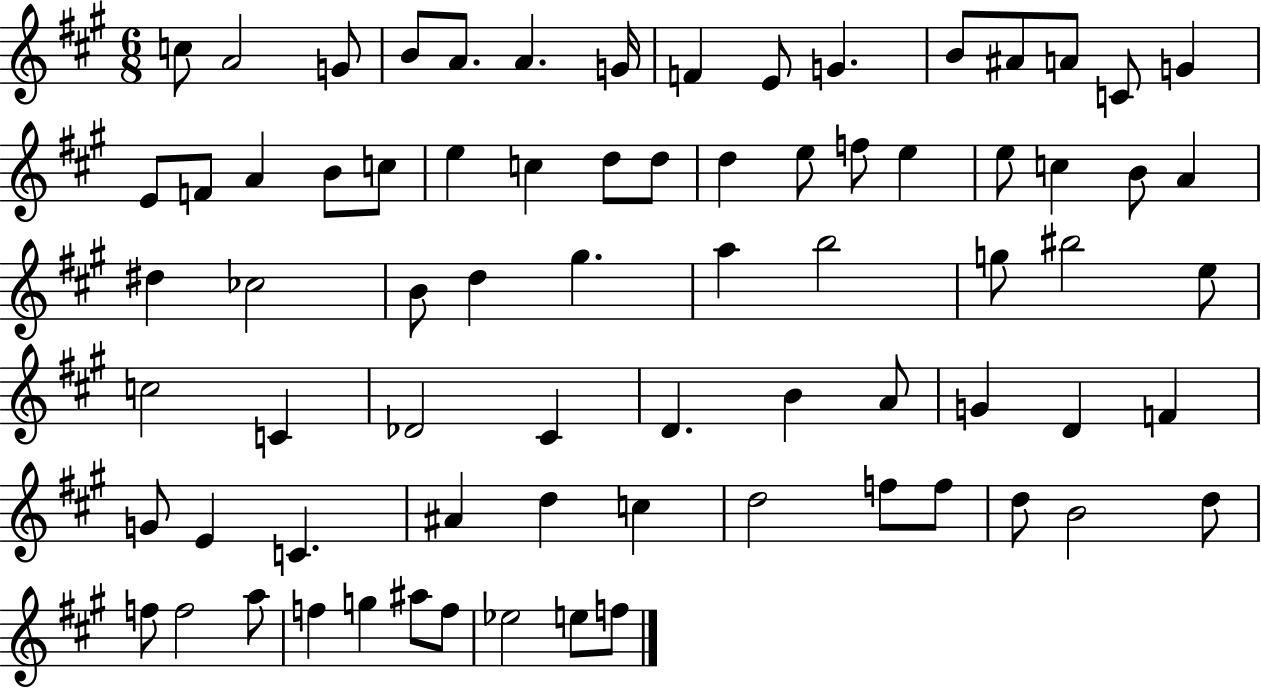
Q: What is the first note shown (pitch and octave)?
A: C5